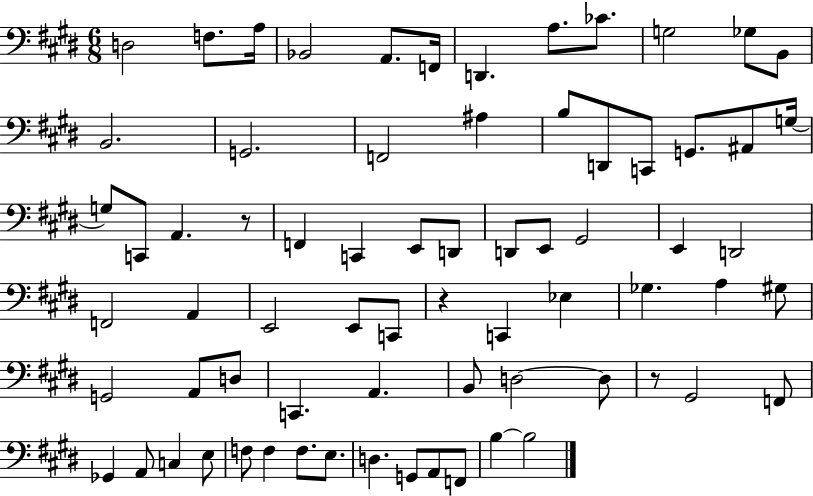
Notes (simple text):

D3/h F3/e. A3/s Bb2/h A2/e. F2/s D2/q. A3/e. Cb4/e. G3/h Gb3/e B2/e B2/h. G2/h. F2/h A#3/q B3/e D2/e C2/e G2/e. A#2/e G3/s G3/e C2/e A2/q. R/e F2/q C2/q E2/e D2/e D2/e E2/e G#2/h E2/q D2/h F2/h A2/q E2/h E2/e C2/e R/q C2/q Eb3/q Gb3/q. A3/q G#3/e G2/h A2/e D3/e C2/q. A2/q. B2/e D3/h D3/e R/e G#2/h F2/e Gb2/q A2/e C3/q E3/e F3/e F3/q F3/e. E3/e. D3/q. G2/e A2/e F2/e B3/q B3/h